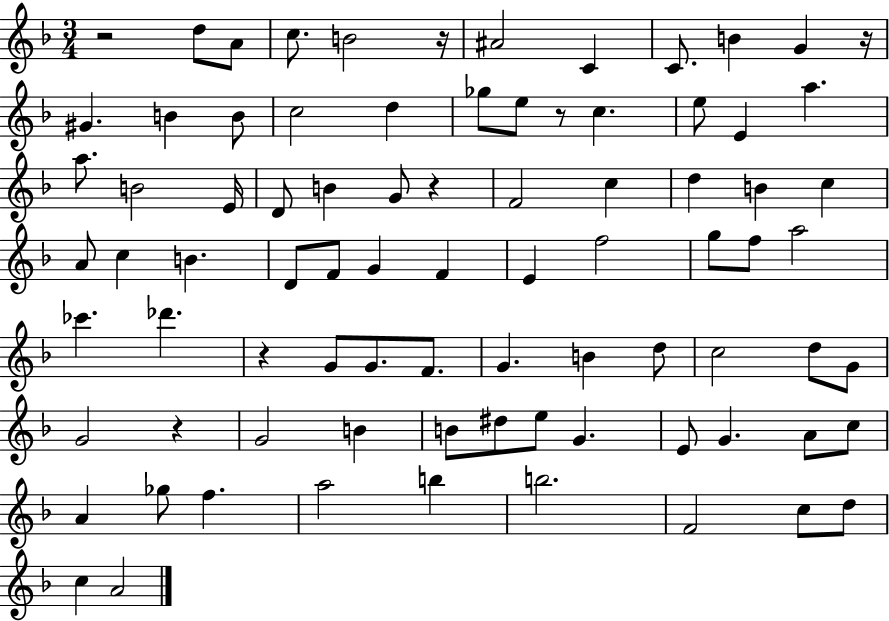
{
  \clef treble
  \numericTimeSignature
  \time 3/4
  \key f \major
  r2 d''8 a'8 | c''8. b'2 r16 | ais'2 c'4 | c'8. b'4 g'4 r16 | \break gis'4. b'4 b'8 | c''2 d''4 | ges''8 e''8 r8 c''4. | e''8 e'4 a''4. | \break a''8. b'2 e'16 | d'8 b'4 g'8 r4 | f'2 c''4 | d''4 b'4 c''4 | \break a'8 c''4 b'4. | d'8 f'8 g'4 f'4 | e'4 f''2 | g''8 f''8 a''2 | \break ces'''4. des'''4. | r4 g'8 g'8. f'8. | g'4. b'4 d''8 | c''2 d''8 g'8 | \break g'2 r4 | g'2 b'4 | b'8 dis''8 e''8 g'4. | e'8 g'4. a'8 c''8 | \break a'4 ges''8 f''4. | a''2 b''4 | b''2. | f'2 c''8 d''8 | \break c''4 a'2 | \bar "|."
}